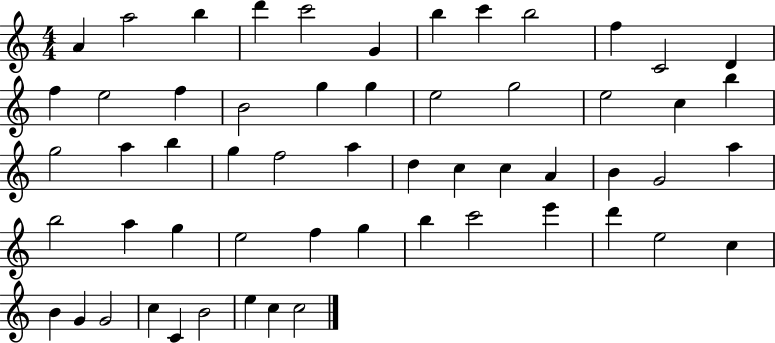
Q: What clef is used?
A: treble